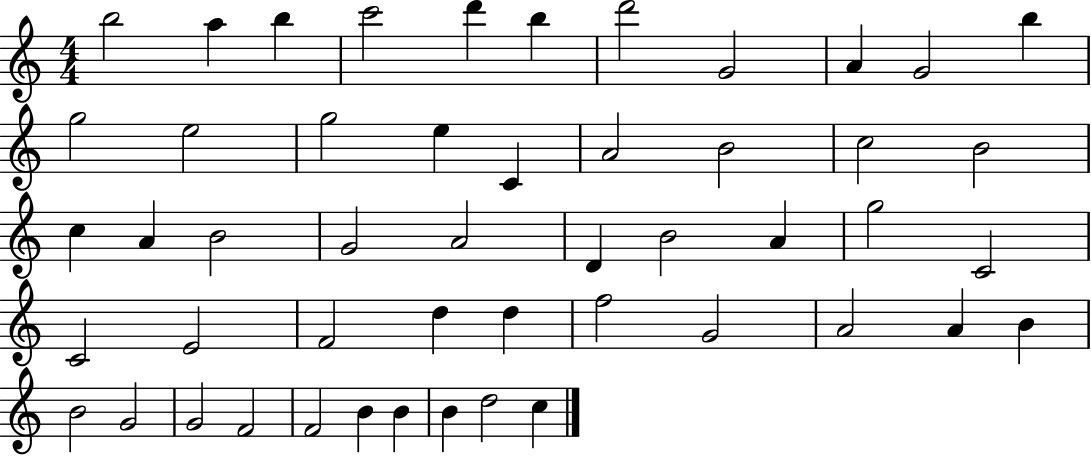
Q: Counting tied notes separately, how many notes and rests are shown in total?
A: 50